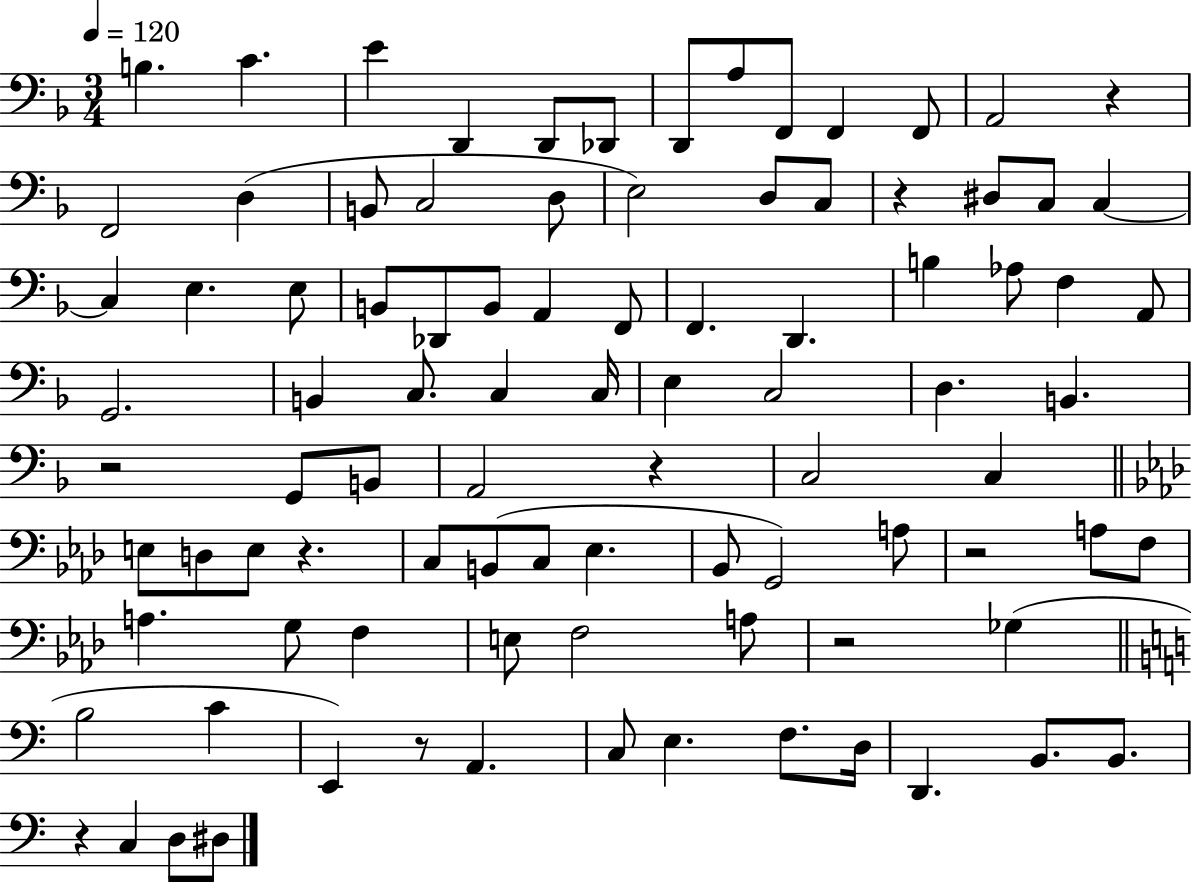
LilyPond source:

{
  \clef bass
  \numericTimeSignature
  \time 3/4
  \key f \major
  \tempo 4 = 120
  b4. c'4. | e'4 d,4 d,8 des,8 | d,8 a8 f,8 f,4 f,8 | a,2 r4 | \break f,2 d4( | b,8 c2 d8 | e2) d8 c8 | r4 dis8 c8 c4~ | \break c4 e4. e8 | b,8 des,8 b,8 a,4 f,8 | f,4. d,4. | b4 aes8 f4 a,8 | \break g,2. | b,4 c8. c4 c16 | e4 c2 | d4. b,4. | \break r2 g,8 b,8 | a,2 r4 | c2 c4 | \bar "||" \break \key aes \major e8 d8 e8 r4. | c8 b,8( c8 ees4. | bes,8 g,2) a8 | r2 a8 f8 | \break a4. g8 f4 | e8 f2 a8 | r2 ges4( | \bar "||" \break \key c \major b2 c'4 | e,4) r8 a,4. | c8 e4. f8. d16 | d,4. b,8. b,8. | \break r4 c4 d8 dis8 | \bar "|."
}